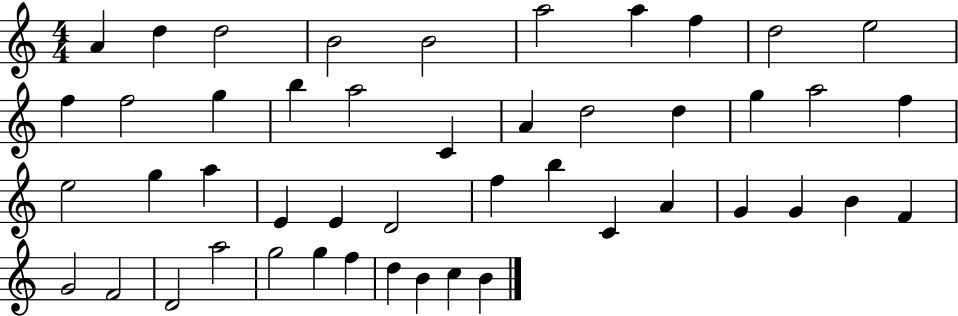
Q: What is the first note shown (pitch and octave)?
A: A4